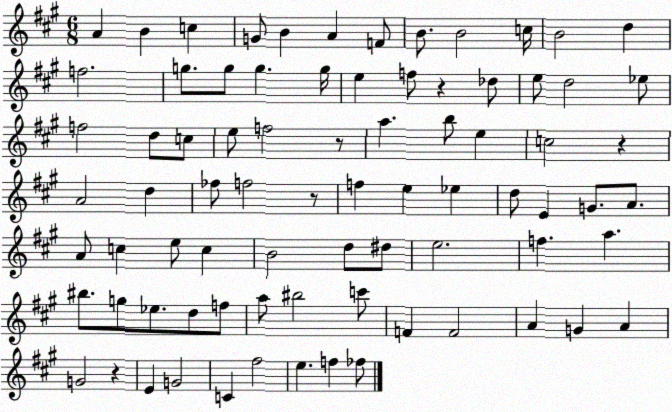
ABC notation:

X:1
T:
M:6/8
L:1/8
K:A
A2 B2 =c2 | =G B2 A2 =F | B3/2 B4 =c/2 | B4 d2 |
=f6 | =g3/2 =g =g3 =g/2 | e2 =f z2 _d | e d4 _e |
=f4 d =c | e =f4 z | a3 b e2 | =c4 z2 |
A4 d2 | _f =f4 z | =f2 e2 _e2 | d E2 =G3/2 A3/2 |
A =c2 e =c2 | B4 d ^d | e6 | =f3 a3 |
^b3/2 =g _e3/2 d =f | a ^b4 =c' | =F2 =F4 | A2 =G2 A2 |
=G4 z2 | E2 =G4 | =C2 f4 | e3 =f2 _f |]